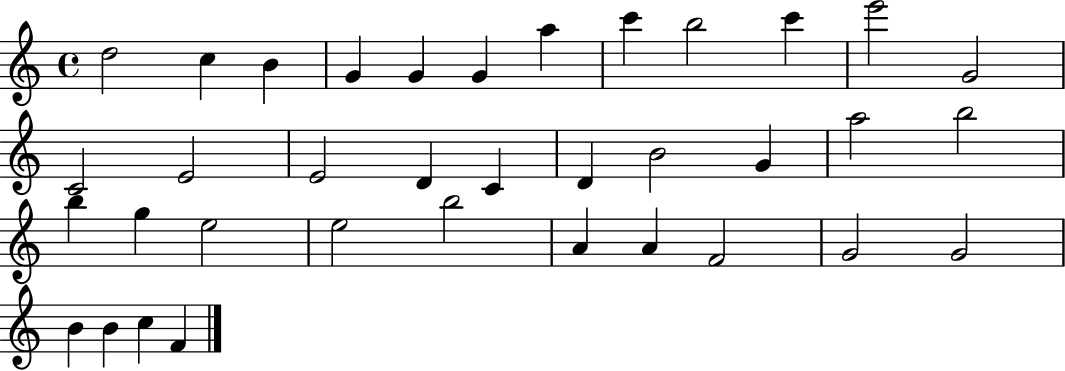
{
  \clef treble
  \time 4/4
  \defaultTimeSignature
  \key c \major
  d''2 c''4 b'4 | g'4 g'4 g'4 a''4 | c'''4 b''2 c'''4 | e'''2 g'2 | \break c'2 e'2 | e'2 d'4 c'4 | d'4 b'2 g'4 | a''2 b''2 | \break b''4 g''4 e''2 | e''2 b''2 | a'4 a'4 f'2 | g'2 g'2 | \break b'4 b'4 c''4 f'4 | \bar "|."
}